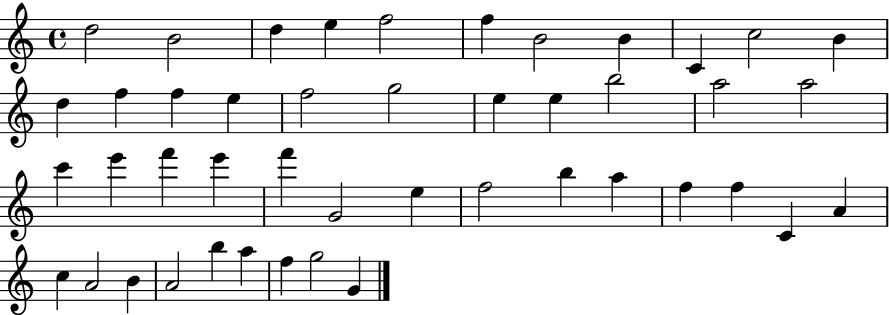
{
  \clef treble
  \time 4/4
  \defaultTimeSignature
  \key c \major
  d''2 b'2 | d''4 e''4 f''2 | f''4 b'2 b'4 | c'4 c''2 b'4 | \break d''4 f''4 f''4 e''4 | f''2 g''2 | e''4 e''4 b''2 | a''2 a''2 | \break c'''4 e'''4 f'''4 e'''4 | f'''4 g'2 e''4 | f''2 b''4 a''4 | f''4 f''4 c'4 a'4 | \break c''4 a'2 b'4 | a'2 b''4 a''4 | f''4 g''2 g'4 | \bar "|."
}